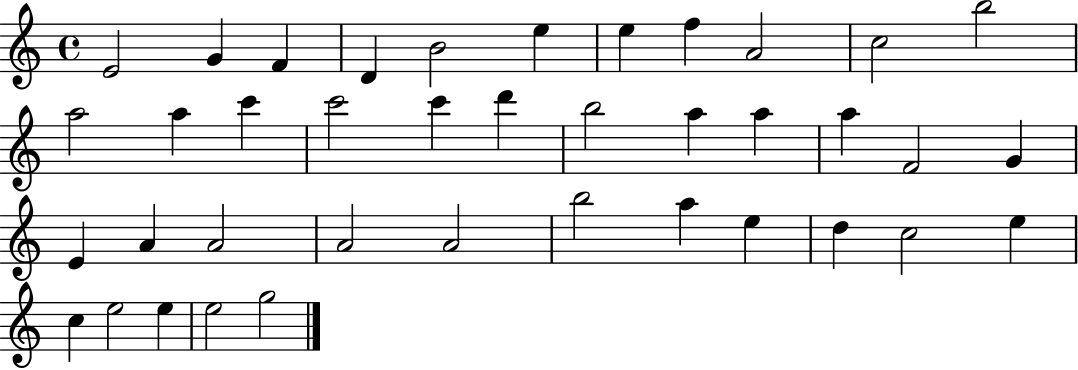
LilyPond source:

{
  \clef treble
  \time 4/4
  \defaultTimeSignature
  \key c \major
  e'2 g'4 f'4 | d'4 b'2 e''4 | e''4 f''4 a'2 | c''2 b''2 | \break a''2 a''4 c'''4 | c'''2 c'''4 d'''4 | b''2 a''4 a''4 | a''4 f'2 g'4 | \break e'4 a'4 a'2 | a'2 a'2 | b''2 a''4 e''4 | d''4 c''2 e''4 | \break c''4 e''2 e''4 | e''2 g''2 | \bar "|."
}